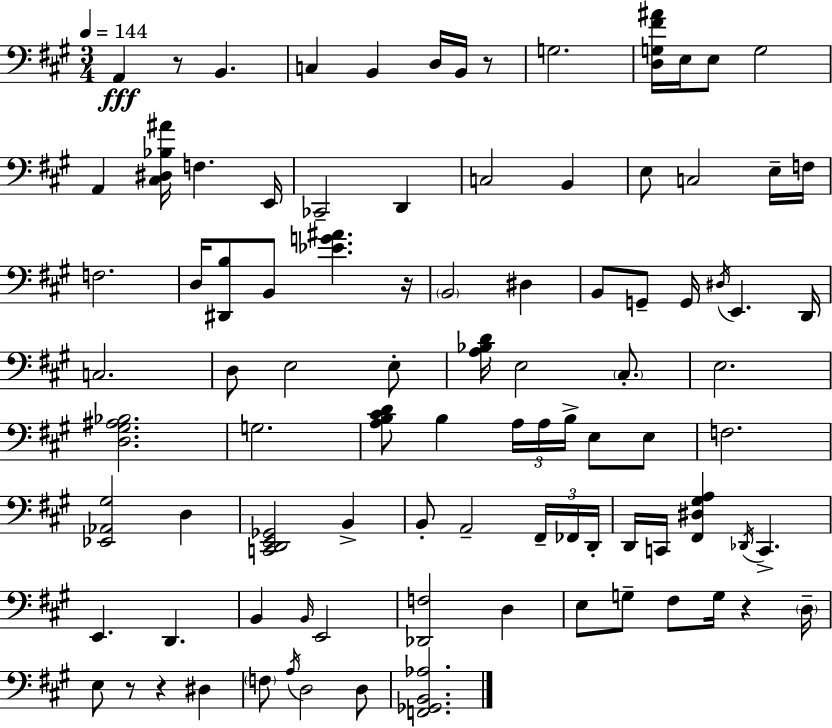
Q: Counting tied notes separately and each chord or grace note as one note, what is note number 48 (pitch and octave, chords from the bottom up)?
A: B3